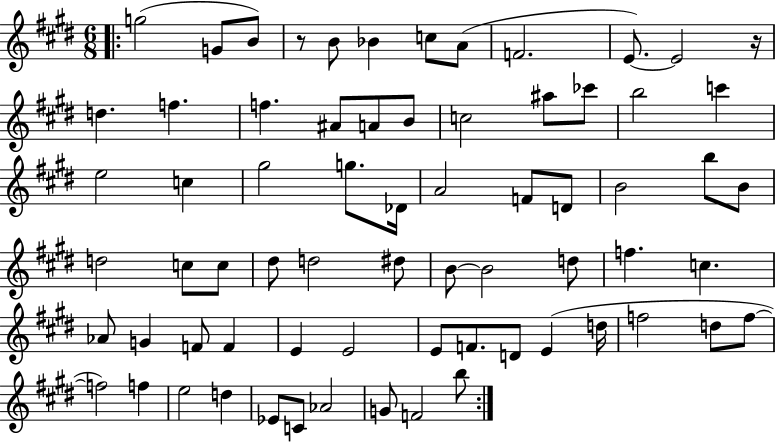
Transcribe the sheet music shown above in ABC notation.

X:1
T:
M:6/8
L:1/8
K:E
|: (=g4 =G B) | z B _B2 =c (A | =F6 | E3/2-) E4 z/2 |
=d3 =f3 | =f3 ^A =A B | =c4 ^a _c' | b4 =c'2 |
e4 =c2 | g4 =g3/2 _D/2 | A4 =F =D | B4 b B |
=d4 =c =c | d =d4 ^d | B- B4 =d | =f3 =c3 |
_A =G2 =F =F2 | E2 E4 | E =F3/2 =D (E2 =d/2 | =f4 =d =f- |
=f4) =f2 | e4 =d2 | _E =C _A4 | =G =F4 b :|